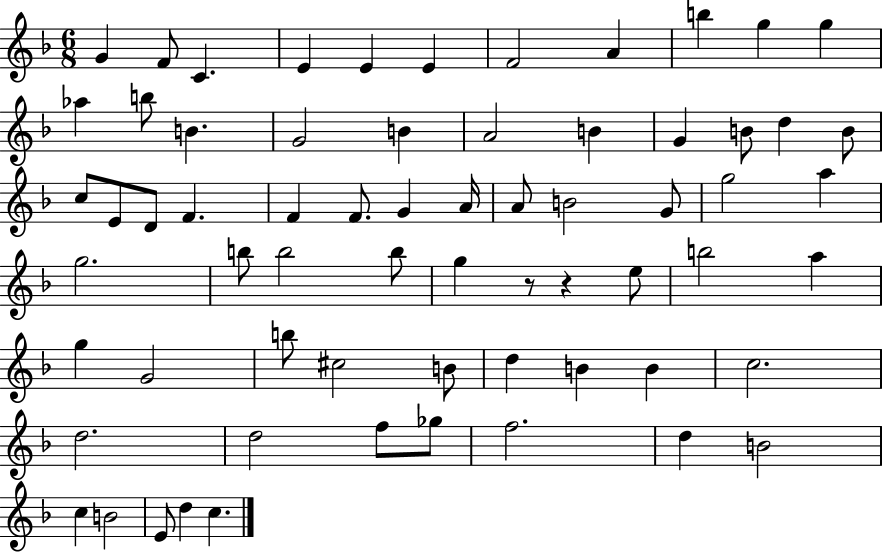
G4/q F4/e C4/q. E4/q E4/q E4/q F4/h A4/q B5/q G5/q G5/q Ab5/q B5/e B4/q. G4/h B4/q A4/h B4/q G4/q B4/e D5/q B4/e C5/e E4/e D4/e F4/q. F4/q F4/e. G4/q A4/s A4/e B4/h G4/e G5/h A5/q G5/h. B5/e B5/h B5/e G5/q R/e R/q E5/e B5/h A5/q G5/q G4/h B5/e C#5/h B4/e D5/q B4/q B4/q C5/h. D5/h. D5/h F5/e Gb5/e F5/h. D5/q B4/h C5/q B4/h E4/e D5/q C5/q.